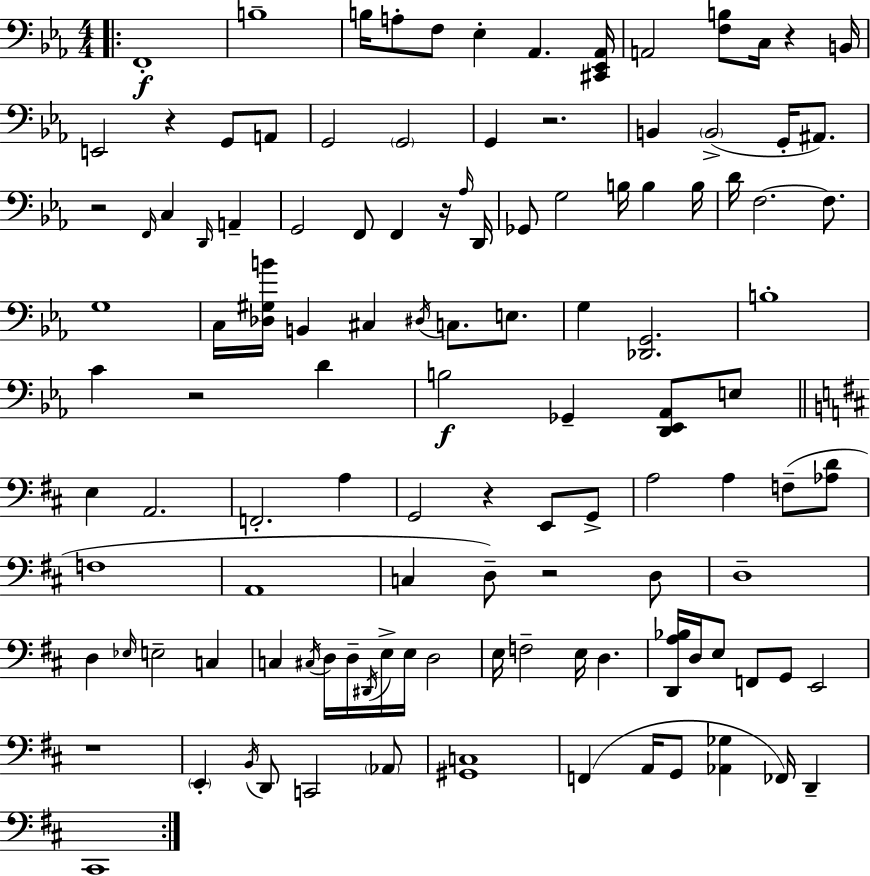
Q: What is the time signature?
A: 4/4